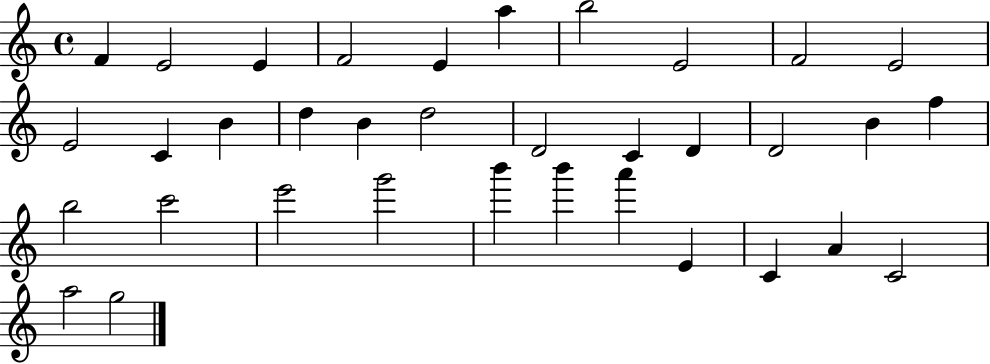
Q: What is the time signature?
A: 4/4